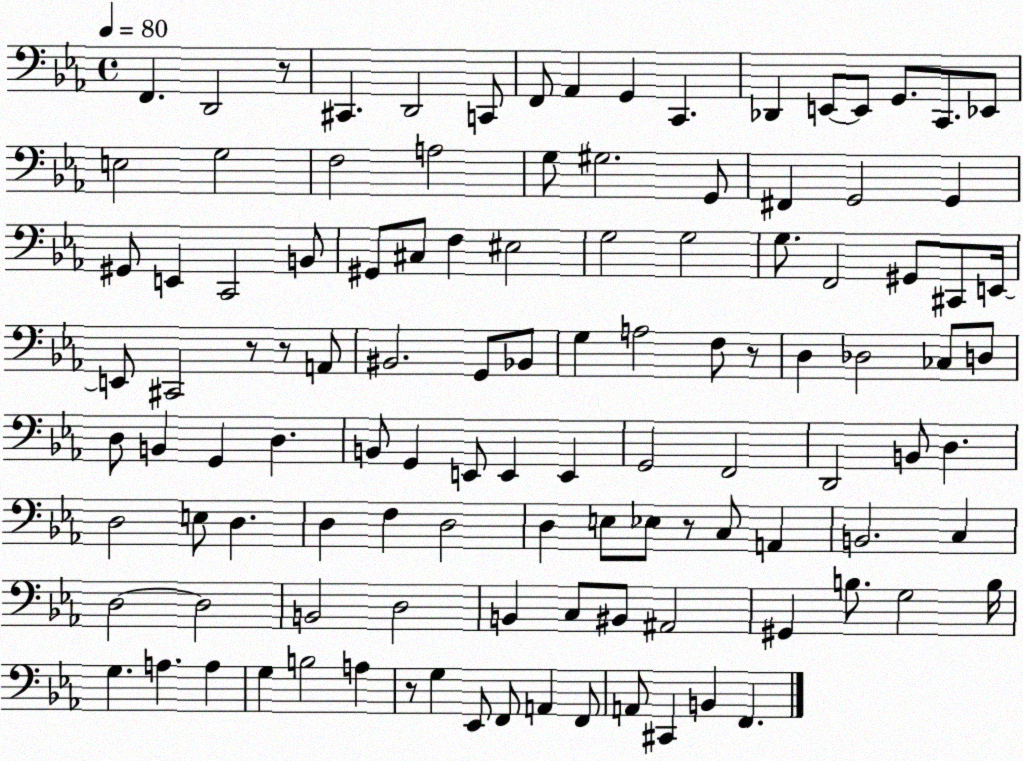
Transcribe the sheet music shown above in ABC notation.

X:1
T:
M:C
L:1/8
Q:1/4=80
K:Eb clef=bass
F,,3 D,,4 z | ^C,,3 D,,4 =C,, | F,, A,,2 G,,2 C,,3 | _D,,2 =E,,- =E,, G,,3/2 C,,3/2 _E,, |
=E,4 G,4 | F,4 =A,4 | G, ^G,6 =G,, | ^F,,2 G,,4 G,,2 |
^G,, =E,,2 C,,4 =B,, | ^G,, ^C, F,2 ^E,4 | G,4 G,4 | G,3/2 F,,4 ^G,, ^C,, =E,,/2- |
=E,, ^C,,4 z z =A,, | ^B,,6 G,, _B,, | G,2 =A,4 F, z | D,2 _D,4 _C, =D, |
D, =B,,2 G,,2 D,3 | =B,, G,,2 =E,, =E,,2 =E,,2 | G,,4 F,,4 | D,,4 =B,, D,3 |
D,4 =E, D,3 | D,2 F,2 D,4 | D,2 =E, _E, z C, =A,,2 | =B,,6 C,2 |
D,4- D,4 | =B,,4 D,4 | =B,,2 C, ^B,, ^A,,4 | ^G,,2 =B,3/2 =G,4 =B,/2 |
G,3 =A,3 =A,2 | G,2 =B,4 =A,2 | z G,2 E,, F,, =A,,2 F,, | =A,, ^C,,2 =B,,2 F,,3 |]